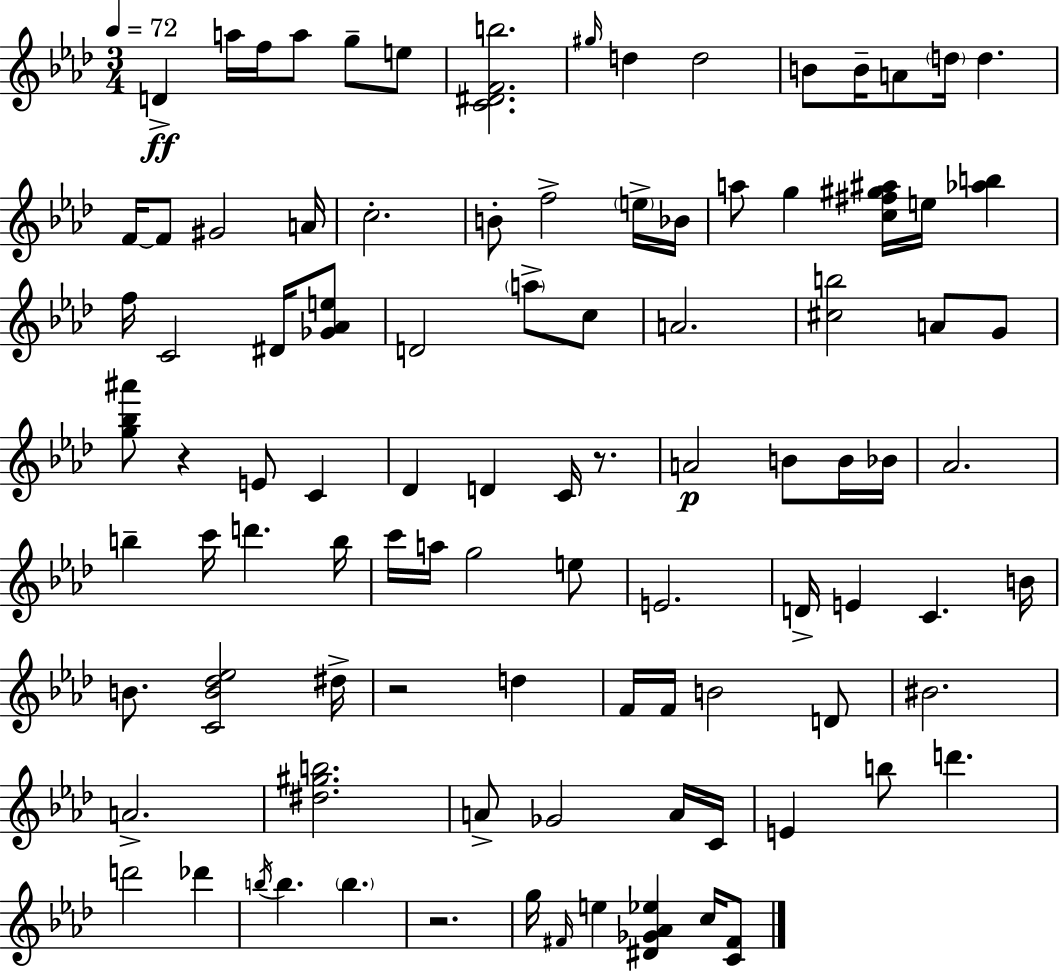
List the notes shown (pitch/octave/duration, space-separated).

D4/q A5/s F5/s A5/e G5/e E5/e [C4,D#4,F4,B5]/h. {G#5/s} D5/q D5/h B4/e B4/s A4/e D5/s D5/q. F4/s F4/e G#4/h A4/s C5/h. B4/e F5/h E5/s Bb4/s A5/e G5/q [C5,F#5,G#5,A#5]/s E5/s [Ab5,B5]/q F5/s C4/h D#4/s [Gb4,Ab4,E5]/e D4/h A5/e C5/e A4/h. [C#5,B5]/h A4/e G4/e [G5,Bb5,A#6]/e R/q E4/e C4/q Db4/q D4/q C4/s R/e. A4/h B4/e B4/s Bb4/s Ab4/h. B5/q C6/s D6/q. B5/s C6/s A5/s G5/h E5/e E4/h. D4/s E4/q C4/q. B4/s B4/e. [C4,B4,Db5,Eb5]/h D#5/s R/h D5/q F4/s F4/s B4/h D4/e B#4/h. A4/h. [D#5,G#5,B5]/h. A4/e Gb4/h A4/s C4/s E4/q B5/e D6/q. D6/h Db6/q {B5/s} B5/q. B5/q. R/h. G5/s {F#4/s} E5/q [D#4,Gb4,Ab4,Eb5]/q C5/s [C4,F#4]/e